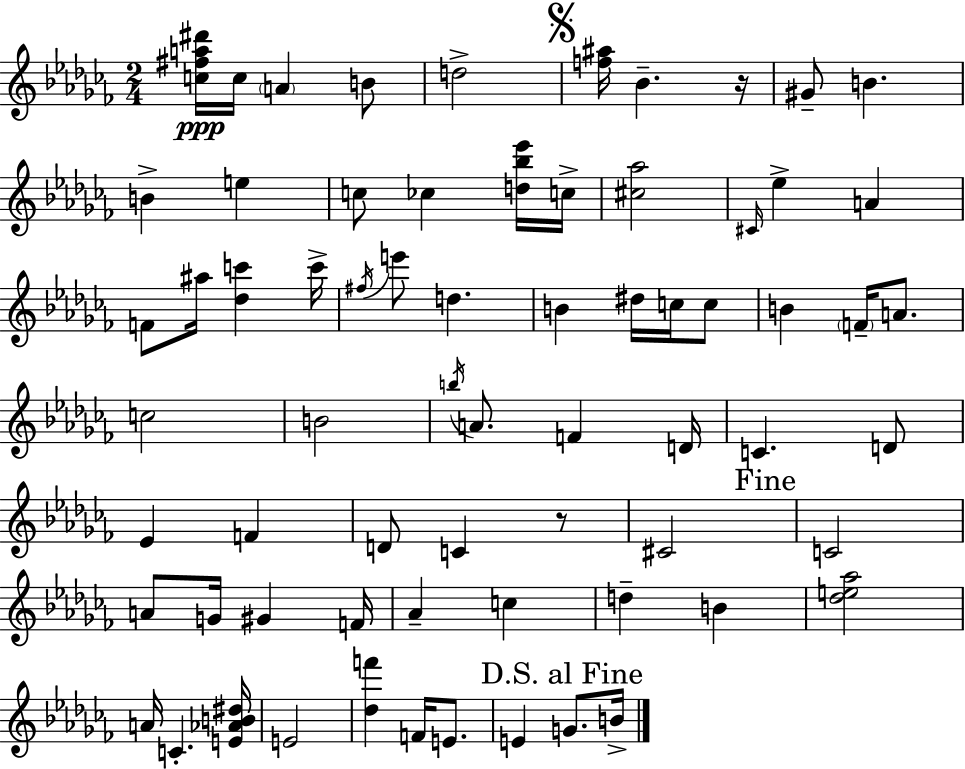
[C5,F#5,A5,D#6]/s C5/s A4/q B4/e D5/h [F5,A#5]/s Bb4/q. R/s G#4/e B4/q. B4/q E5/q C5/e Cb5/q [D5,Bb5,Eb6]/s C5/s [C#5,Ab5]/h {C#4/s} Eb5/q A4/q F4/e A#5/s [Db5,C6]/q C6/s {F#5/s} E6/e D5/q. B4/q D#5/s C5/s C5/e B4/q F4/s A4/e. C5/h B4/h {B5/s} A4/e. F4/q D4/s C4/q. D4/e Eb4/q F4/q D4/e C4/q R/e C#4/h C4/h A4/e G4/s G#4/q F4/s Ab4/q C5/q D5/q B4/q [Db5,E5,Ab5]/h A4/s C4/q. [E4,Ab4,B4,D#5]/s E4/h [Db5,F6]/q F4/s E4/e. E4/q G4/e. B4/s